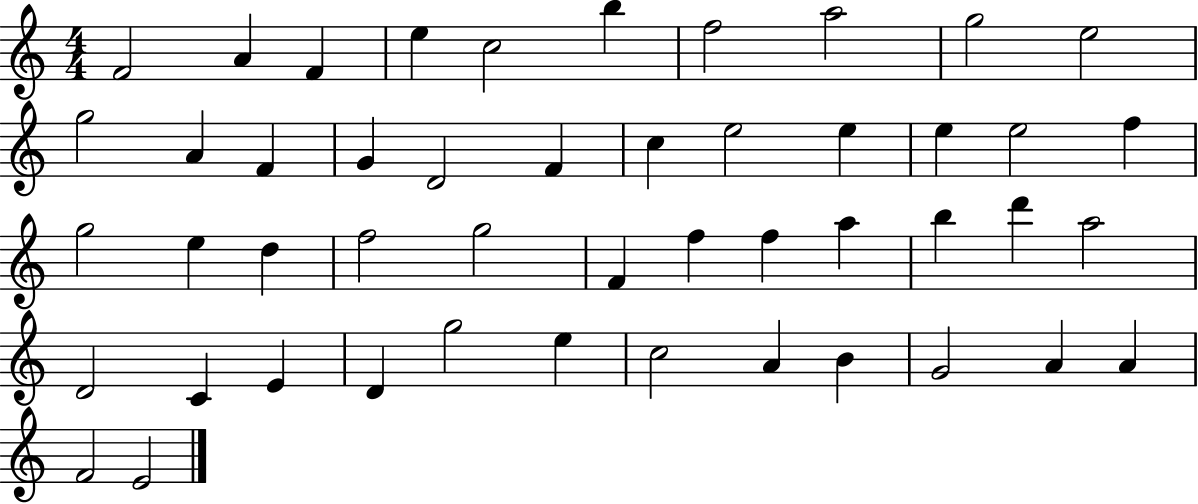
X:1
T:
M:4/4
L:1/8
K:C
F4 A2 F2 | e2 c4 b2 | f4 a4 | g4 e4 |
g4 A2 F2 | G2 D4 F2 | c2 e4 e2 | e2 e4 f2 |
g4 e2 d2 | f4 g4 | F2 f2 f2 a2 | b2 d'2 a4 |
D4 C2 E2 | D2 g4 e2 | c4 A2 B2 | G4 A2 A2 |
F4 E4 |]